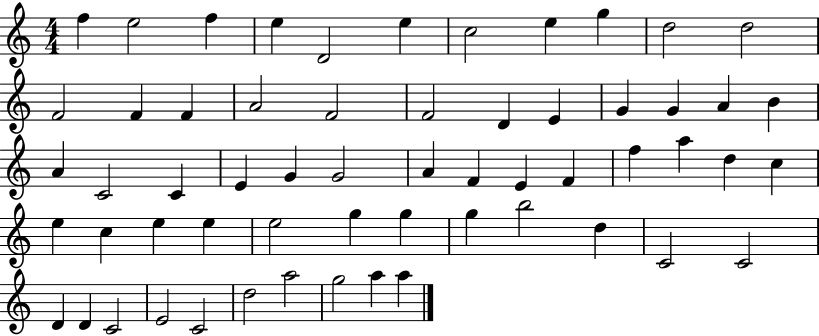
F5/q E5/h F5/q E5/q D4/h E5/q C5/h E5/q G5/q D5/h D5/h F4/h F4/q F4/q A4/h F4/h F4/h D4/q E4/q G4/q G4/q A4/q B4/q A4/q C4/h C4/q E4/q G4/q G4/h A4/q F4/q E4/q F4/q F5/q A5/q D5/q C5/q E5/q C5/q E5/q E5/q E5/h G5/q G5/q G5/q B5/h D5/q C4/h C4/h D4/q D4/q C4/h E4/h C4/h D5/h A5/h G5/h A5/q A5/q